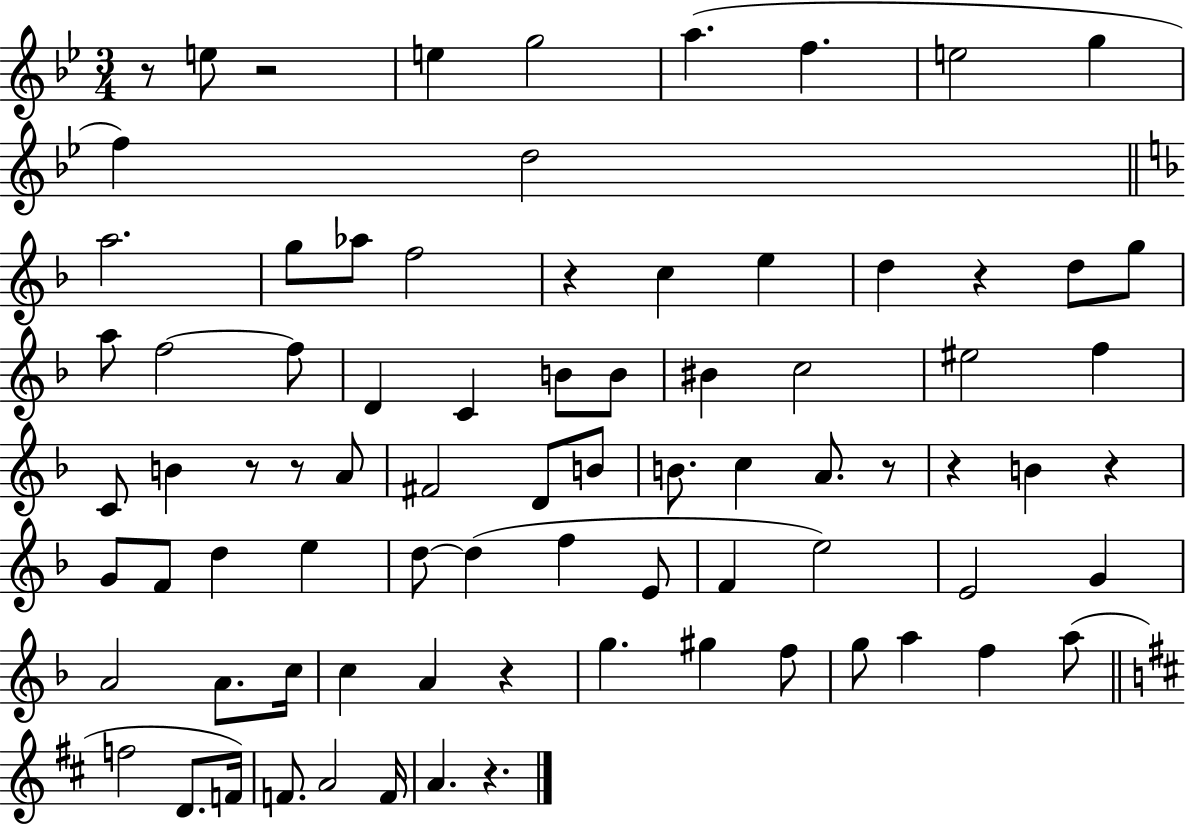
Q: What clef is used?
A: treble